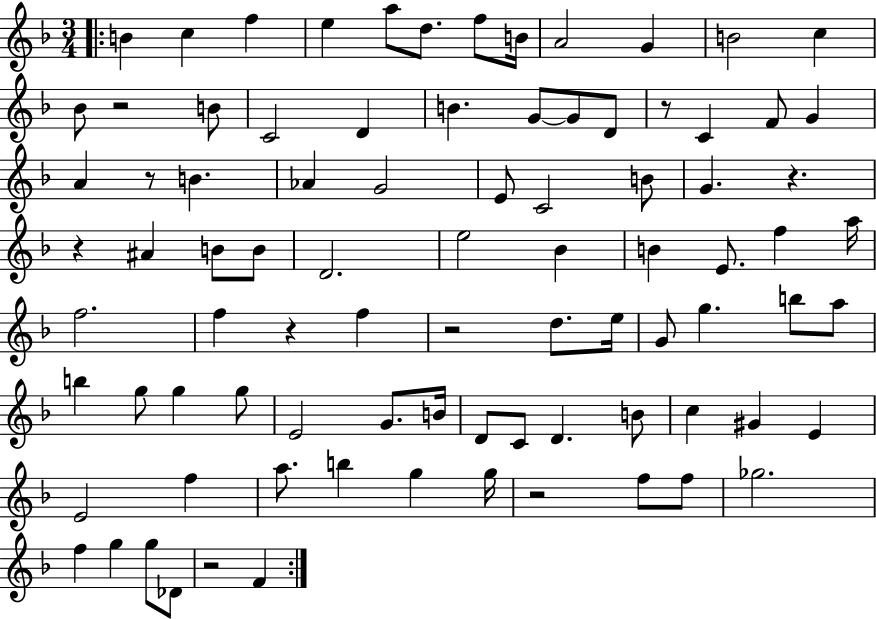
X:1
T:
M:3/4
L:1/8
K:F
|: =B2 c2 f2 | e2 a d3/2 f =B/2 | A4 G2 | =B4 c2 |
B z4 =B | C4 D2 | =B3 G- G D | z C2 F G2 |
A2 z =B3 | _A2 G4 | E C4 =B | G3 z3 |
z2 ^A2 =B =B | D6 | e4 B2 | =B2 E3/2 f2 a/2 |
f6 | f2 z2 f2 | z4 d3/2 e/2 | G g3 =b a |
=b2 g g2 g | E4 G3/2 =B/2 | D C D3 =B | c2 ^G2 E2 |
E4 f2 | a3/2 =b2 g2 g/2 | z4 f f | _g6 |
f2 g2 g _D | z4 F2 :|